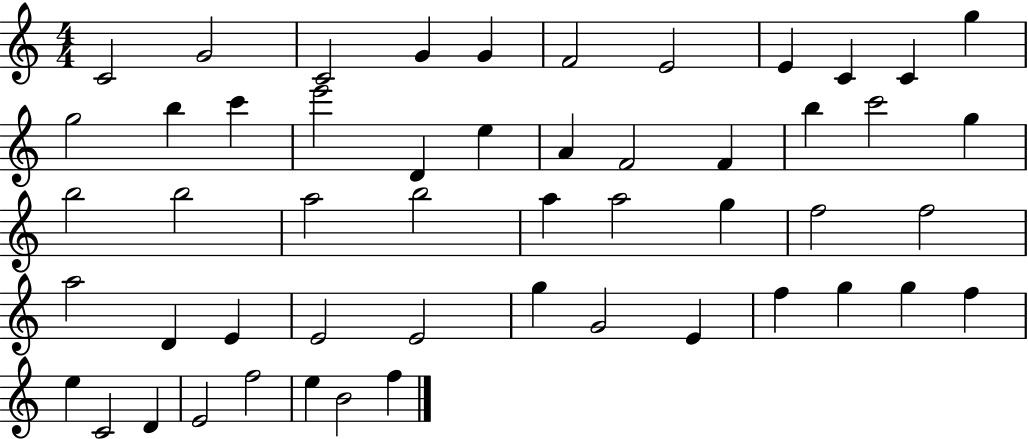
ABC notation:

X:1
T:
M:4/4
L:1/8
K:C
C4 G4 | C4 G2 G2 | F4 E4 | E2 C2 C2 g2 |
g4 b2 c'2 | e'4 D2 e2 | A2 F4 F2 | b2 c'4 g2 |
b4 b4 | a4 b4 | a2 a4 g2 | f4 f4 |
a4 D2 E2 | E4 E4 | g2 G4 E2 | f2 g2 g2 f2 |
e2 C4 D2 | E4 f4 | e2 B4 f2 |]